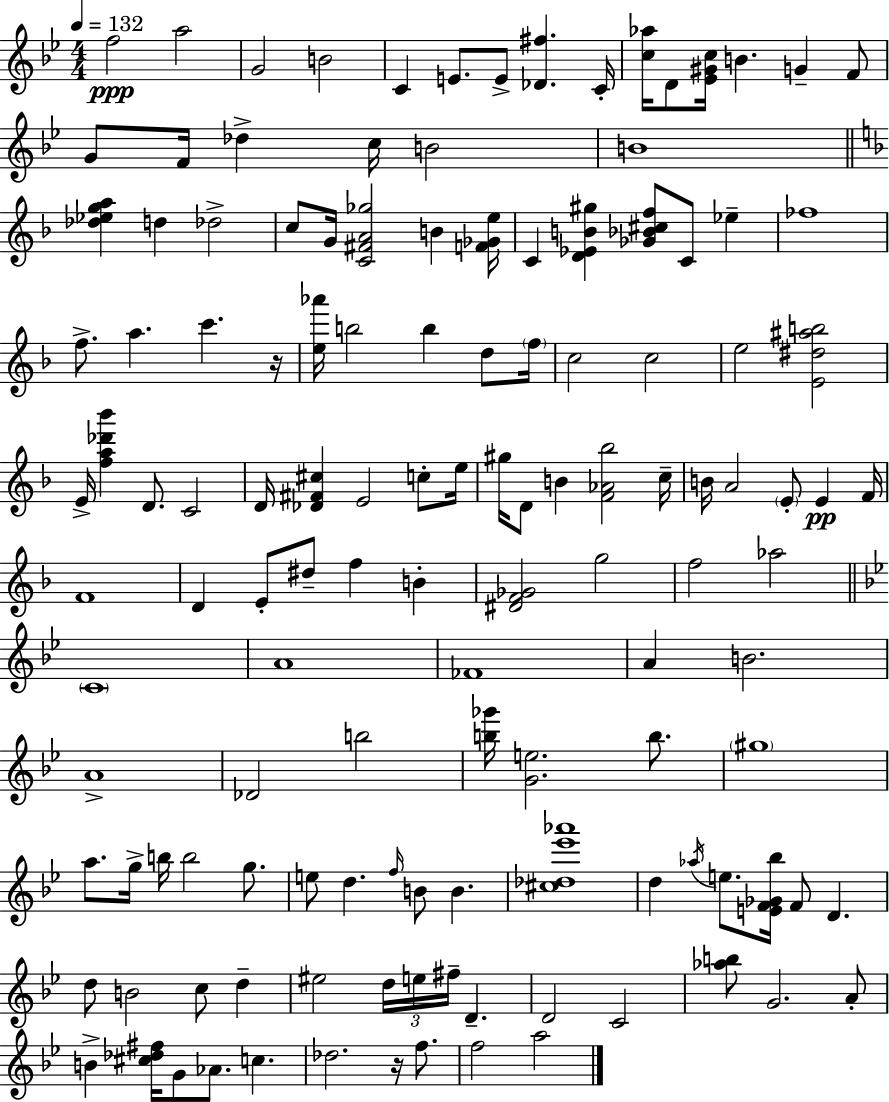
{
  \clef treble
  \numericTimeSignature
  \time 4/4
  \key g \minor
  \tempo 4 = 132
  f''2\ppp a''2 | g'2 b'2 | c'4 e'8. e'8-> <des' fis''>4. c'16-. | <c'' aes''>16 d'8 <ees' gis' c''>16 b'4. g'4-- f'8 | \break g'8 f'16 des''4-> c''16 b'2 | b'1 | \bar "||" \break \key f \major <des'' ees'' g'' a''>4 d''4 des''2-> | c''8 g'16 <c' fis' a' ges''>2 b'4 <f' ges' e''>16 | c'4 <d' ees' b' gis''>4 <ges' bes' cis'' f''>8 c'8 ees''4-- | fes''1 | \break f''8.-> a''4. c'''4. r16 | <e'' aes'''>16 b''2 b''4 d''8 \parenthesize f''16 | c''2 c''2 | e''2 <e' dis'' ais'' b''>2 | \break e'16-> <f'' a'' des''' bes'''>4 d'8. c'2 | d'16 <des' fis' cis''>4 e'2 c''8-. e''16 | gis''16 d'8 b'4 <f' aes' bes''>2 c''16-- | b'16 a'2 \parenthesize e'8-. e'4\pp f'16 | \break f'1 | d'4 e'8-. dis''8-- f''4 b'4-. | <dis' f' ges'>2 g''2 | f''2 aes''2 | \break \bar "||" \break \key g \minor \parenthesize c'1 | a'1 | fes'1 | a'4 b'2. | \break a'1-> | des'2 b''2 | <b'' ges'''>16 <g' e''>2. b''8. | \parenthesize gis''1 | \break a''8. g''16-> b''16 b''2 g''8. | e''8 d''4. \grace { f''16 } b'8 b'4. | <cis'' des'' ees''' aes'''>1 | d''4 \acciaccatura { aes''16 } e''8. <e' f' ges' bes''>16 f'8 d'4. | \break d''8 b'2 c''8 d''4-- | eis''2 \tuplet 3/2 { d''16 e''16 fis''16-- } d'4.-- | d'2 c'2 | <aes'' b''>8 g'2. a'8-. | \break b'4-> <cis'' des'' fis''>16 g'8 aes'8. c''4. | des''2. r16 f''8. | f''2 a''2 | \bar "|."
}